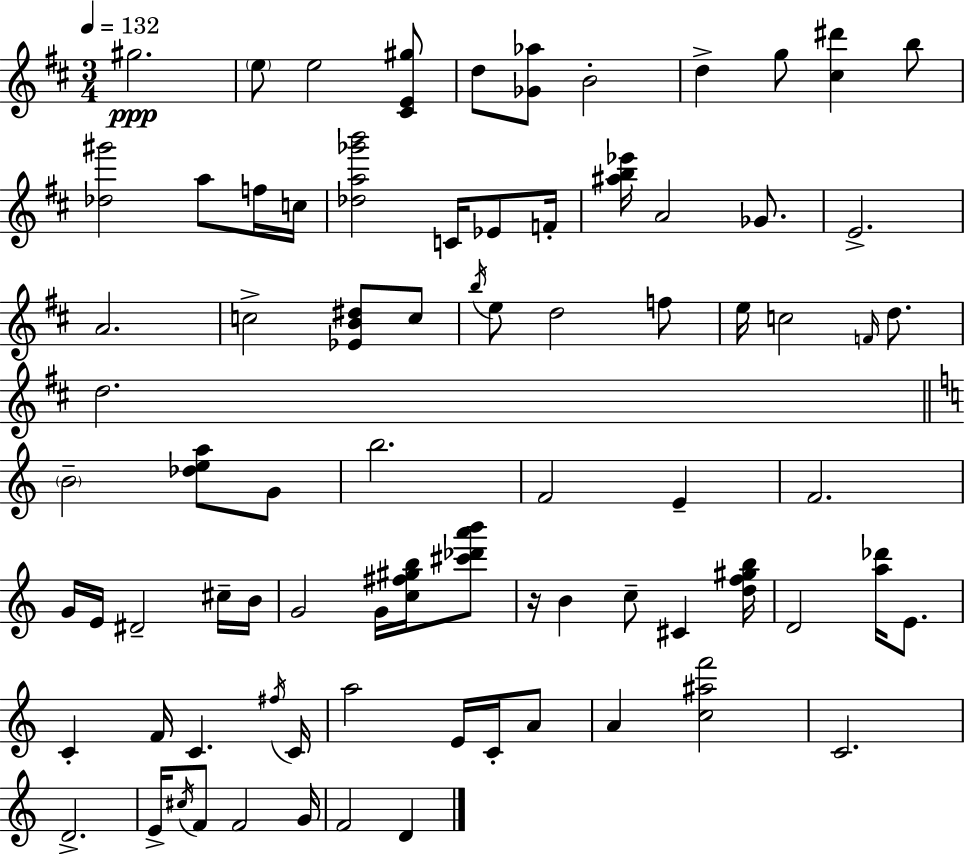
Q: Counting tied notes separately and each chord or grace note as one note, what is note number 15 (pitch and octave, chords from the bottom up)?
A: C5